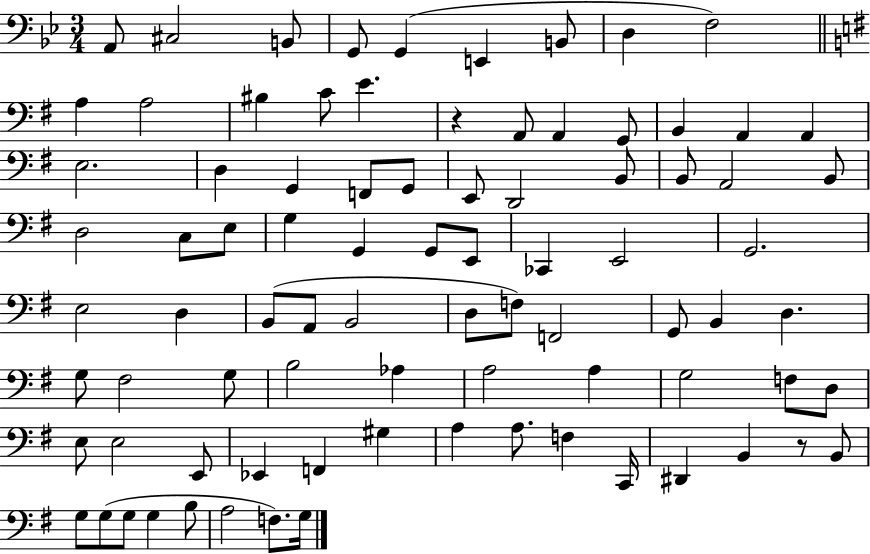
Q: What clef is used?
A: bass